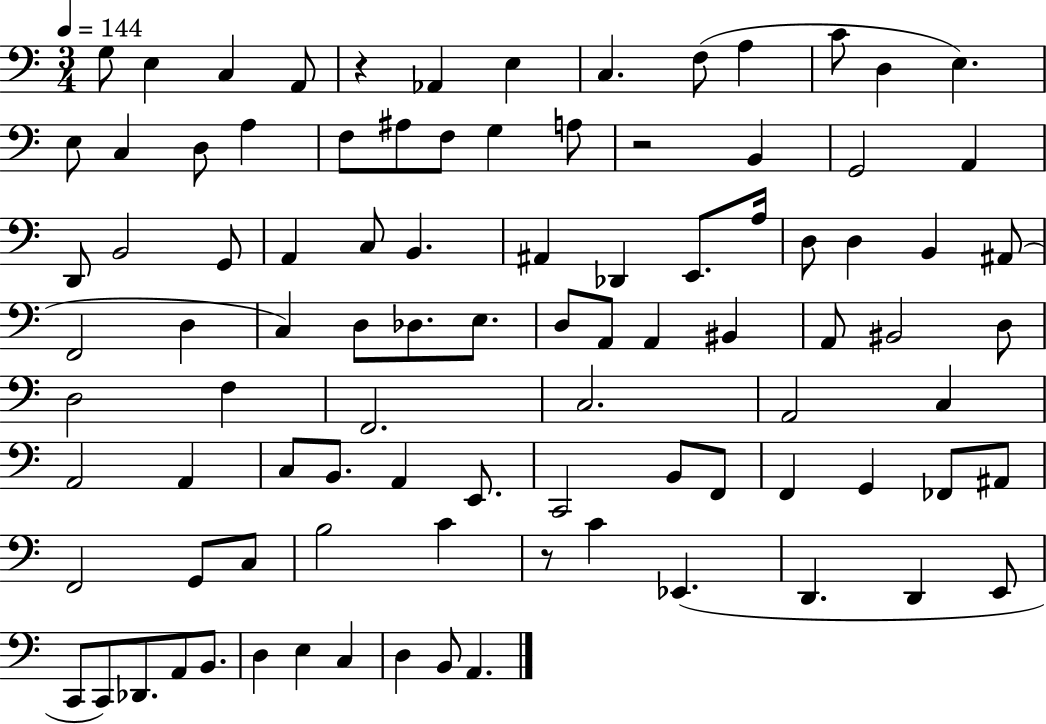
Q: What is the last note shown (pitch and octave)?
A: A2